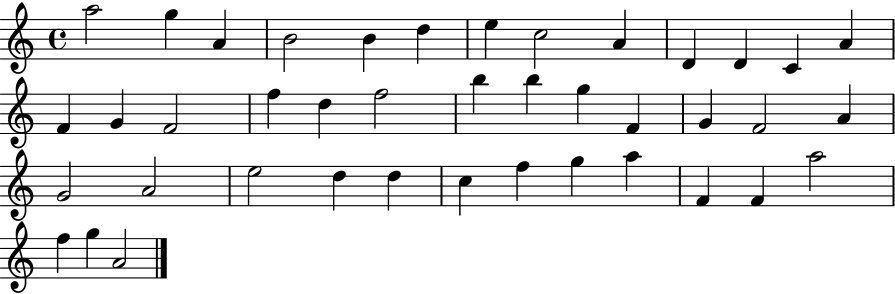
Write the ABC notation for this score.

X:1
T:
M:C
L:1/8
K:C
a4 g2 A2 | B4 B2 d2 | e2 c4 A2 | D2 D2 C2 A2 |
F2 G2 F4 | f2 d2 f4 | b2 b2 g2 F2 | G2 F4 A2 |
G4 A4 | e4 d2 d2 | c2 f2 g2 a2 | F2 F2 a4 |
f2 g2 A4 |]